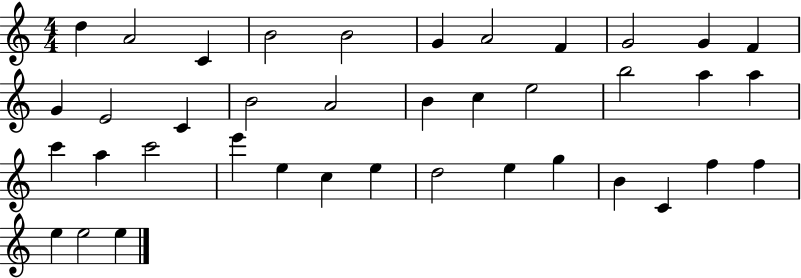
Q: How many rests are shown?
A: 0